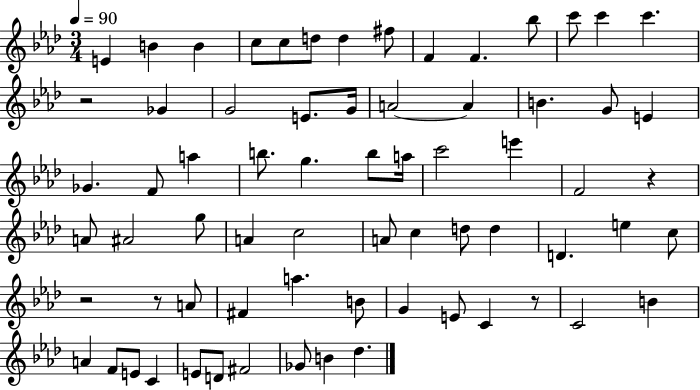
E4/q B4/q B4/q C5/e C5/e D5/e D5/q F#5/e F4/q F4/q. Bb5/e C6/e C6/q C6/q. R/h Gb4/q G4/h E4/e. G4/s A4/h A4/q B4/q. G4/e E4/q Gb4/q. F4/e A5/q B5/e. G5/q. B5/e A5/s C6/h E6/q F4/h R/q A4/e A#4/h G5/e A4/q C5/h A4/e C5/q D5/e D5/q D4/q. E5/q C5/e R/h R/e A4/e F#4/q A5/q. B4/e G4/q E4/e C4/q R/e C4/h B4/q A4/q F4/e E4/e C4/q E4/e D4/e F#4/h Gb4/e B4/q Db5/q.